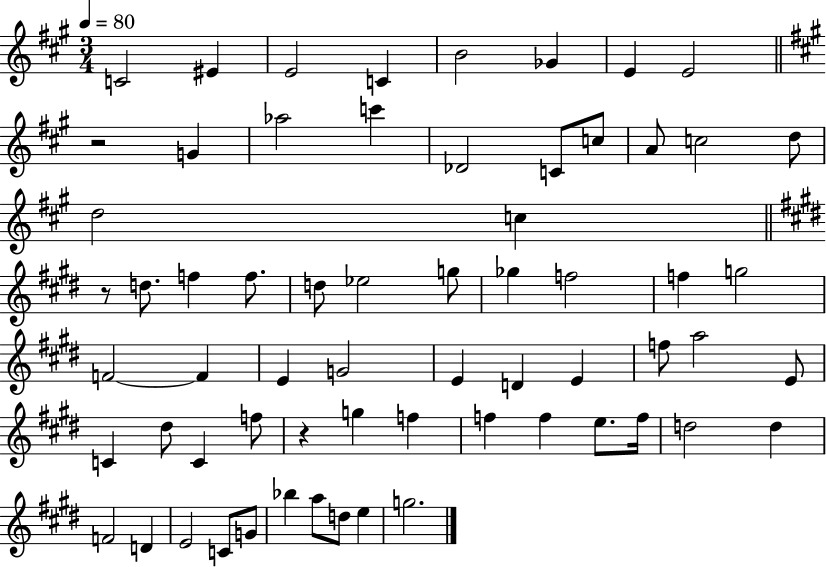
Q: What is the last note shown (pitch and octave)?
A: G5